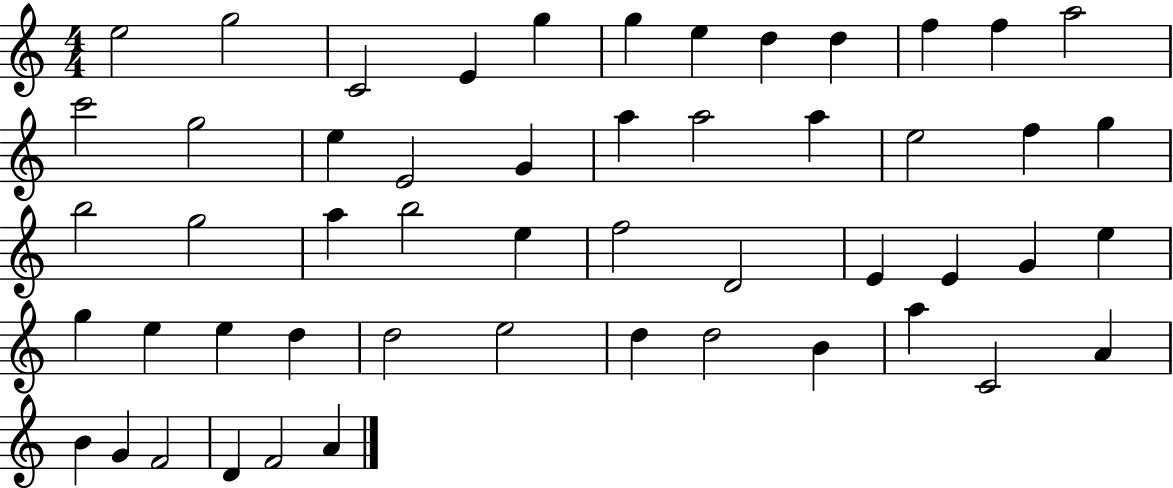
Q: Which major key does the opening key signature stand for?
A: C major